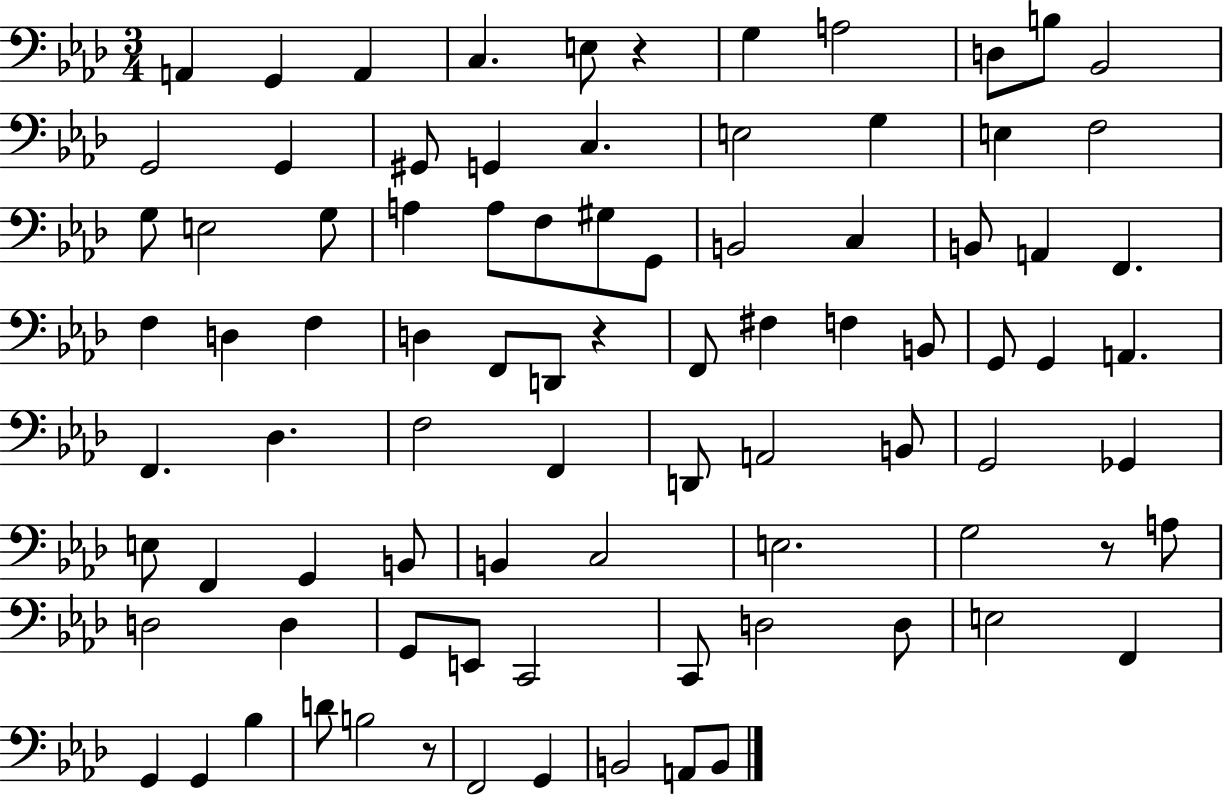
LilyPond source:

{
  \clef bass
  \numericTimeSignature
  \time 3/4
  \key aes \major
  a,4 g,4 a,4 | c4. e8 r4 | g4 a2 | d8 b8 bes,2 | \break g,2 g,4 | gis,8 g,4 c4. | e2 g4 | e4 f2 | \break g8 e2 g8 | a4 a8 f8 gis8 g,8 | b,2 c4 | b,8 a,4 f,4. | \break f4 d4 f4 | d4 f,8 d,8 r4 | f,8 fis4 f4 b,8 | g,8 g,4 a,4. | \break f,4. des4. | f2 f,4 | d,8 a,2 b,8 | g,2 ges,4 | \break e8 f,4 g,4 b,8 | b,4 c2 | e2. | g2 r8 a8 | \break d2 d4 | g,8 e,8 c,2 | c,8 d2 d8 | e2 f,4 | \break g,4 g,4 bes4 | d'8 b2 r8 | f,2 g,4 | b,2 a,8 b,8 | \break \bar "|."
}